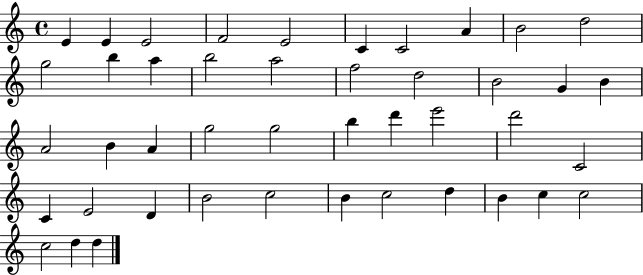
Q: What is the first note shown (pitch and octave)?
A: E4